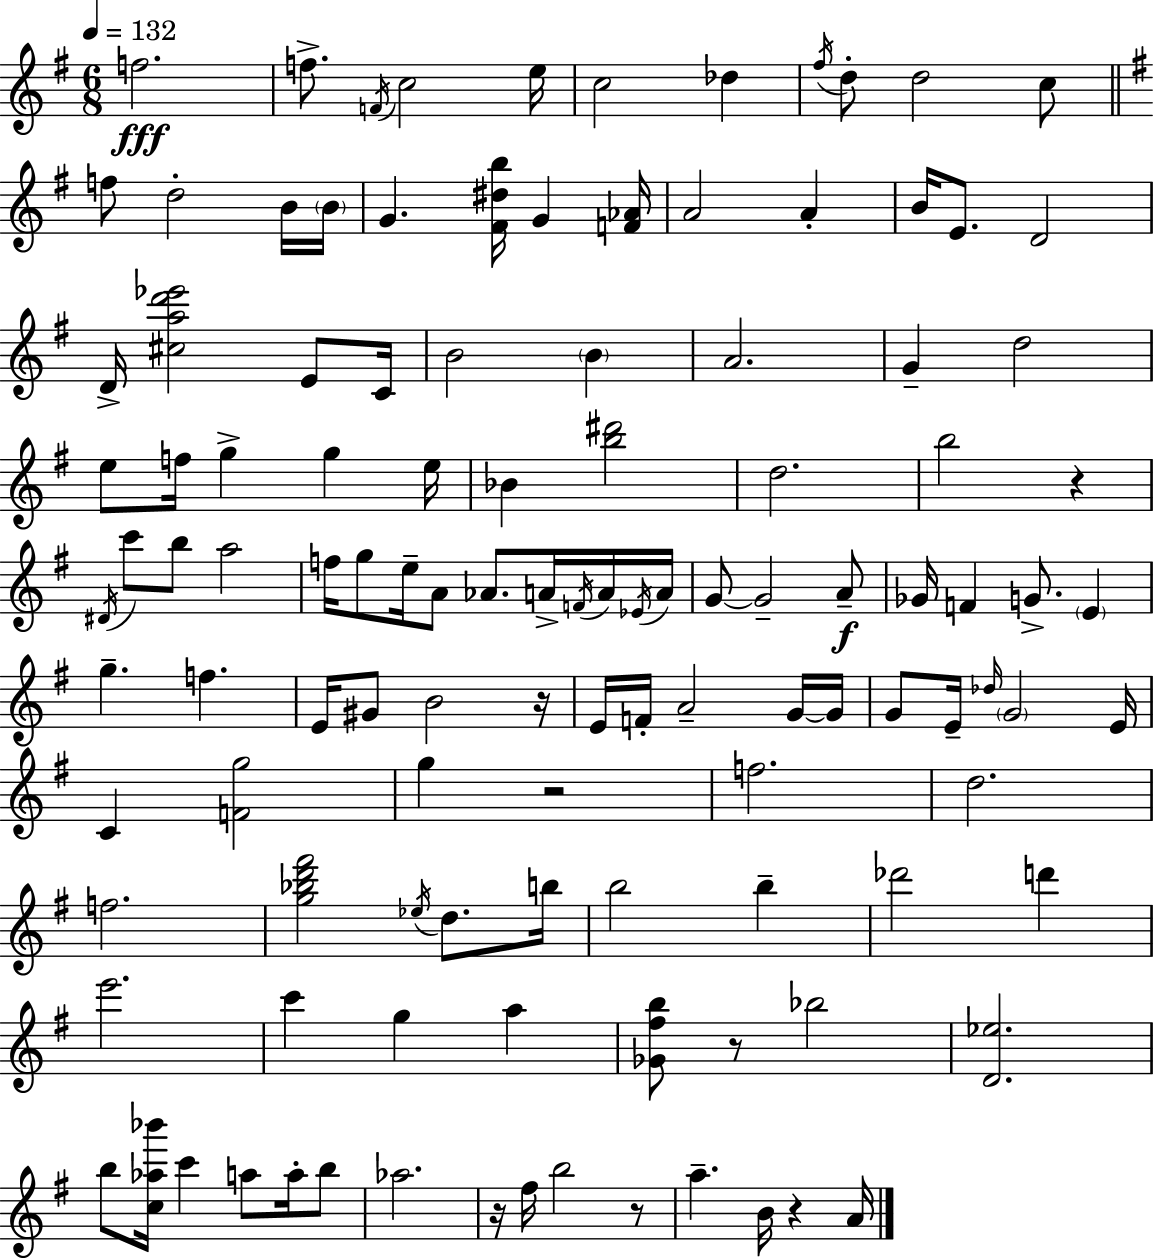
X:1
T:
M:6/8
L:1/8
Q:1/4=132
K:G
!fff!=f6 | !accent!=f3/2 {/=F/2} c4 e/2 | c4 _d2 | {/f/2} .d d4 c ||
K:Em
=f .d4 B/2 B/2 | G3 [F^db]/2 G2 [=F_A]/2 | A4 .A2 | B/2 E3/2 D4 |
!accent!D/2 [^cad'_e']4 =E =C/2 | B4 B2 | A6 | !tenuto!G2 d4 |
e =f/2 !accent!g2 g2 e/2 | _B2 [=b^d']4 | d6 | b4 z2 |
{/^D/2} c' b a4 | =f/2 g !tenuto!e/2 A _A3/2 !accent!=A/2 {/=F/2} =A/2 {/_E/2} =A/2 | G- !tenuto!G4 !f!!tenuto!A | _G/2 =F2 !accent!=G3/2 E2 |
!tenuto!g3 =f3 | E/2 ^G B4 z/2 | E/2 .=F/2 !tenuto!A4 G/2- G/2 | G !tenuto!E/2 {_d/2} G4 E/2 |
C2 [=Fg]4 | g2 z4 | =f6 | d6 |
=f6 | [g_bd'f']4 {/_e/2} d3/2 =b/2 | b4 !tenuto!b2 | _d'4 =d'2 |
e'6 | c'2 g2 a2 | [_Gfb] z _b4 | [D_e]6 |
b [c_a_b']/2 c'2 =a .=a/2 =b | _a6 | z/2 f/2 b4 z | !tenuto!a3 B/2 z2 A/2 |]